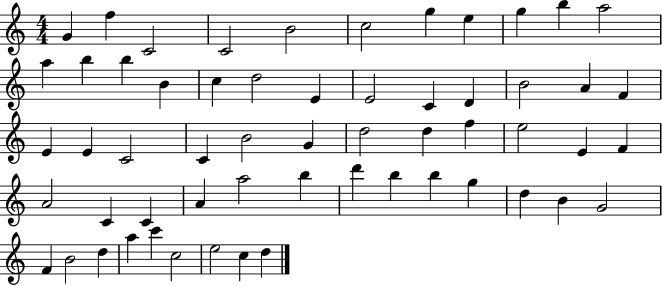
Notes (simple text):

G4/q F5/q C4/h C4/h B4/h C5/h G5/q E5/q G5/q B5/q A5/h A5/q B5/q B5/q B4/q C5/q D5/h E4/q E4/h C4/q D4/q B4/h A4/q F4/q E4/q E4/q C4/h C4/q B4/h G4/q D5/h D5/q F5/q E5/h E4/q F4/q A4/h C4/q C4/q A4/q A5/h B5/q D6/q B5/q B5/q G5/q D5/q B4/q G4/h F4/q B4/h D5/q A5/q C6/q C5/h E5/h C5/q D5/q